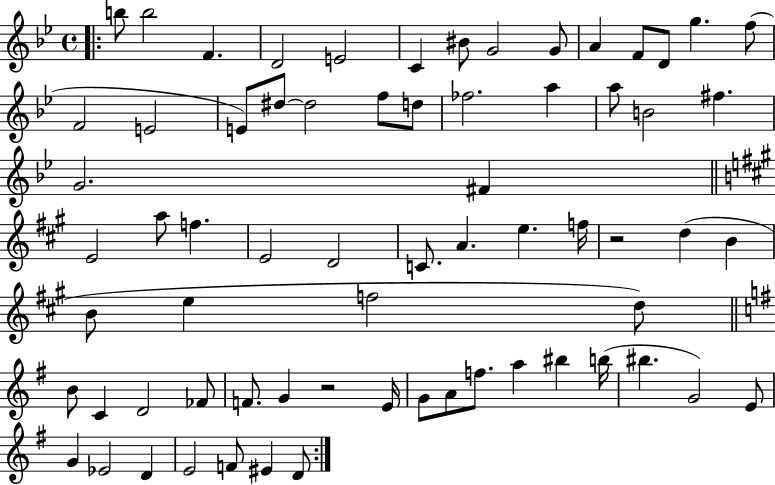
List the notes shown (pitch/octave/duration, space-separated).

B5/e B5/h F4/q. D4/h E4/h C4/q B#4/e G4/h G4/e A4/q F4/e D4/e G5/q. F5/e F4/h E4/h E4/e D#5/e D#5/h F5/e D5/e Fb5/h. A5/q A5/e B4/h F#5/q. G4/h. F#4/q E4/h A5/e F5/q. E4/h D4/h C4/e. A4/q. E5/q. F5/s R/h D5/q B4/q B4/e E5/q F5/h D5/e B4/e C4/q D4/h Fb4/e F4/e. G4/q R/h E4/s G4/e A4/e F5/e. A5/q B#5/q B5/s B#5/q. G4/h E4/e G4/q Eb4/h D4/q E4/h F4/e E#4/q D4/e